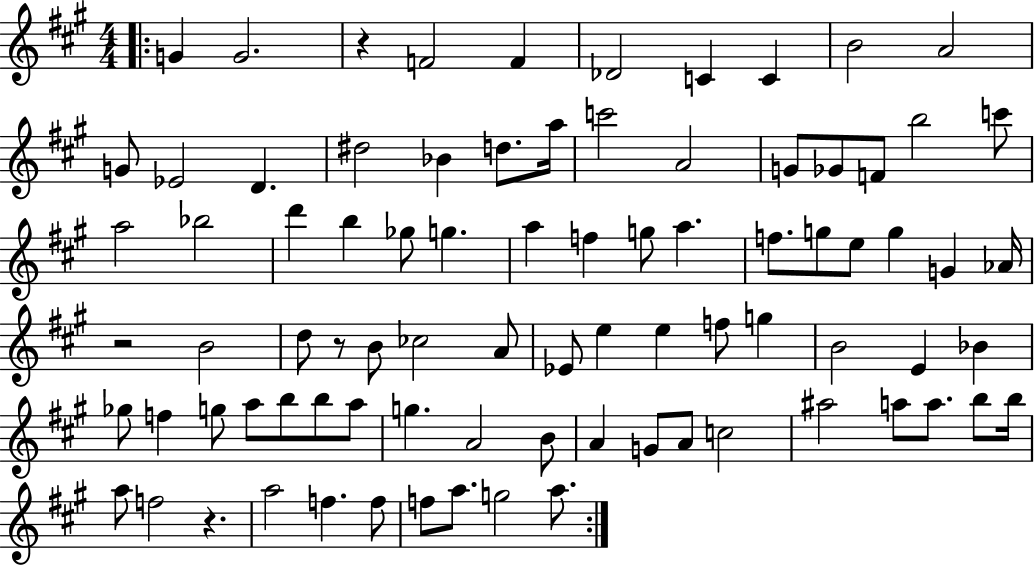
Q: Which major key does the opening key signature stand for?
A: A major